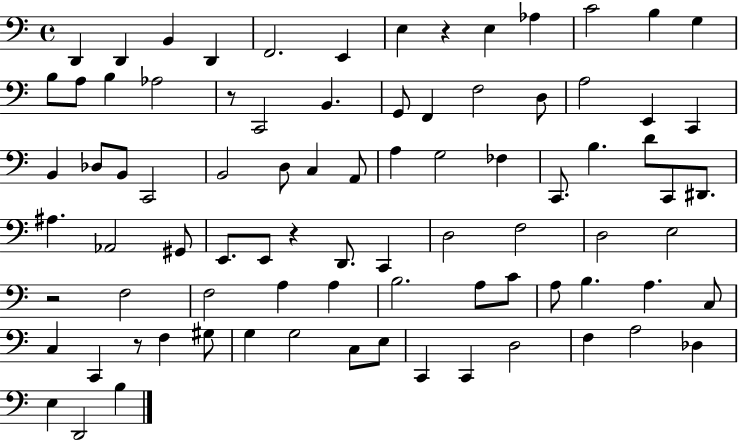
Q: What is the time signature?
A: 4/4